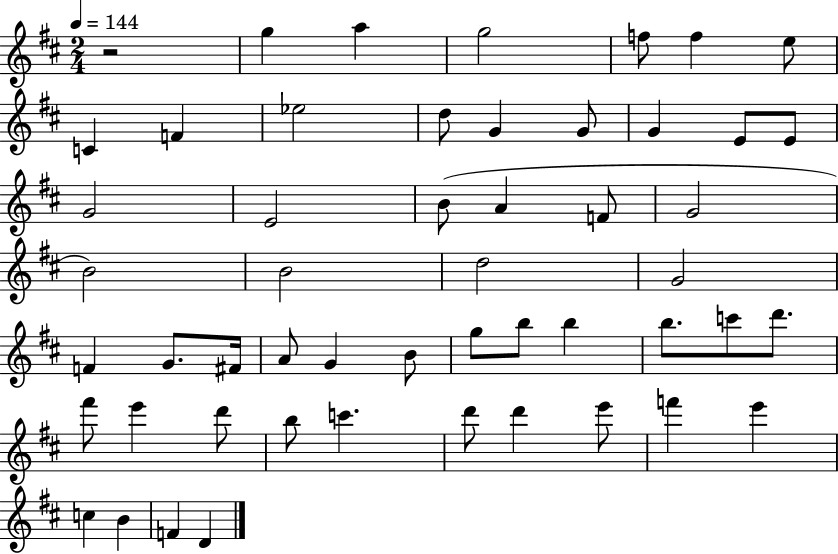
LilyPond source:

{
  \clef treble
  \numericTimeSignature
  \time 2/4
  \key d \major
  \tempo 4 = 144
  r2 | g''4 a''4 | g''2 | f''8 f''4 e''8 | \break c'4 f'4 | ees''2 | d''8 g'4 g'8 | g'4 e'8 e'8 | \break g'2 | e'2 | b'8( a'4 f'8 | g'2 | \break b'2) | b'2 | d''2 | g'2 | \break f'4 g'8. fis'16 | a'8 g'4 b'8 | g''8 b''8 b''4 | b''8. c'''8 d'''8. | \break fis'''8 e'''4 d'''8 | b''8 c'''4. | d'''8 d'''4 e'''8 | f'''4 e'''4 | \break c''4 b'4 | f'4 d'4 | \bar "|."
}